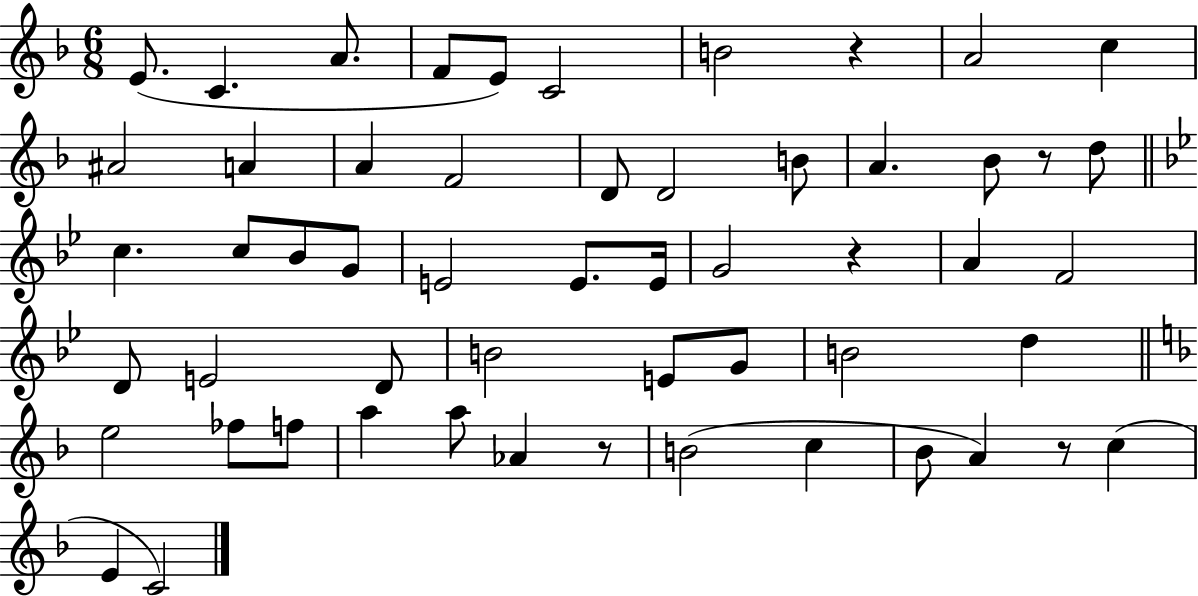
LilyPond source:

{
  \clef treble
  \numericTimeSignature
  \time 6/8
  \key f \major
  e'8.( c'4. a'8. | f'8 e'8) c'2 | b'2 r4 | a'2 c''4 | \break ais'2 a'4 | a'4 f'2 | d'8 d'2 b'8 | a'4. bes'8 r8 d''8 | \break \bar "||" \break \key bes \major c''4. c''8 bes'8 g'8 | e'2 e'8. e'16 | g'2 r4 | a'4 f'2 | \break d'8 e'2 d'8 | b'2 e'8 g'8 | b'2 d''4 | \bar "||" \break \key f \major e''2 fes''8 f''8 | a''4 a''8 aes'4 r8 | b'2( c''4 | bes'8 a'4) r8 c''4( | \break e'4 c'2) | \bar "|."
}